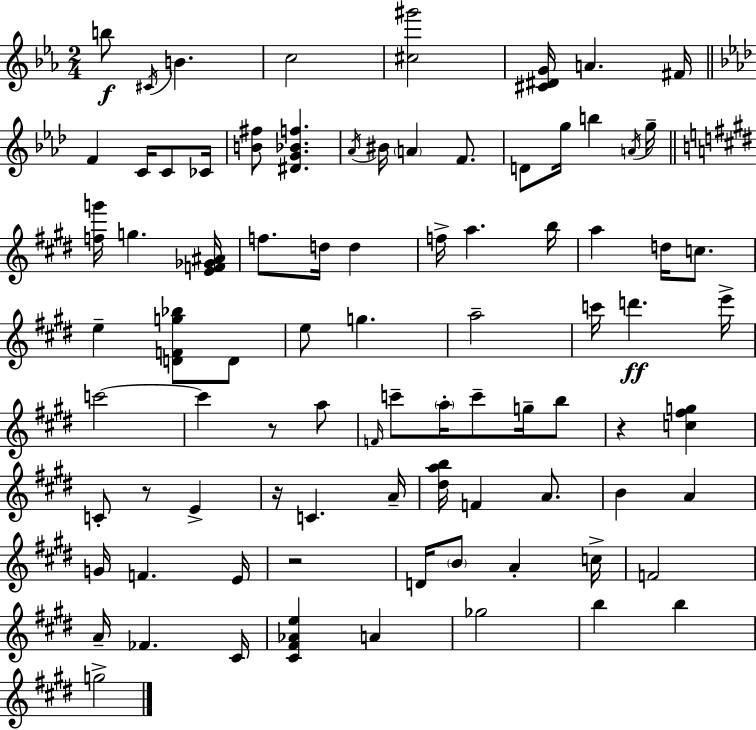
B5/e {C#4/s} B4/q. C5/h [C#5,G#6]/h [C#4,D#4,G4]/s A4/q. F#4/s F4/q C4/s C4/e Cb4/s [B4,F#5]/e [D#4,G4,Bb4,F5]/q. {Ab4/s} B#4/s A4/q F4/e. D4/e G5/s B5/q {A4/s} G5/s [F5,G6]/s G5/q. [E4,F4,Gb4,A#4]/s F5/e. D5/s D5/q F5/s A5/q. B5/s A5/q D5/s C5/e. E5/q [D4,F4,G5,Bb5]/e D4/e E5/e G5/q. A5/h C6/s D6/q. E6/s C6/h C6/q R/e A5/e {F4/s} C6/e A5/s C6/e G5/s B5/e R/q [C5,F#5,G5]/q C4/e R/e E4/q R/s C4/q. A4/s [D#5,A5,B5]/s F4/q A4/e. B4/q A4/q G4/s F4/q. E4/s R/h D4/s B4/e A4/q C5/s F4/h A4/s Fb4/q. C#4/s [C#4,F#4,Ab4,E5]/q A4/q Gb5/h B5/q B5/q G5/h